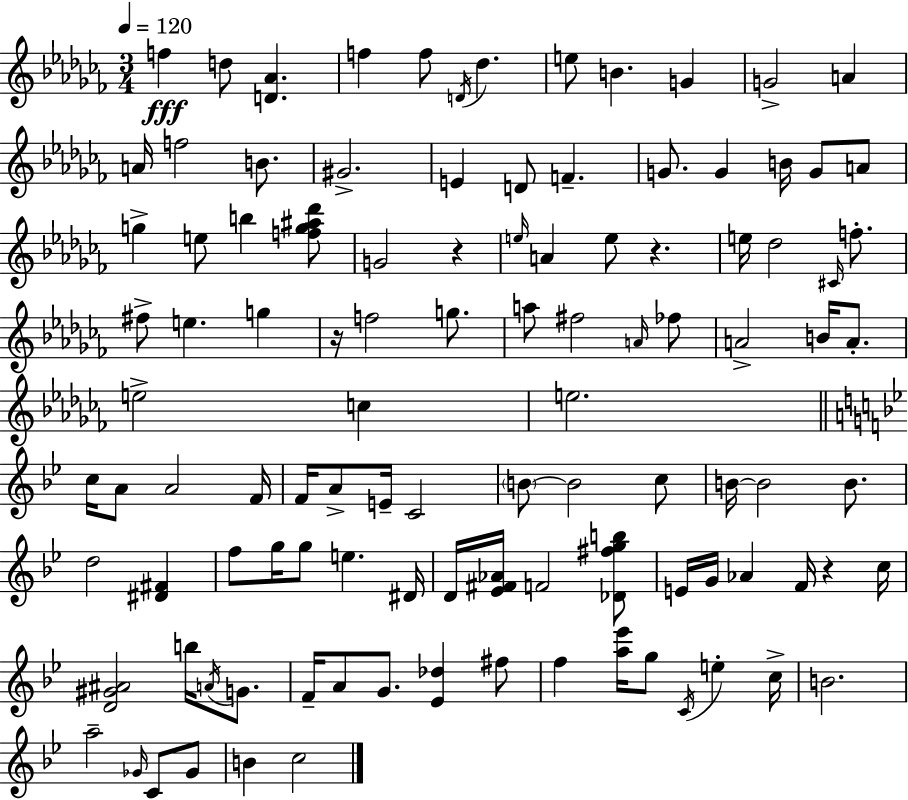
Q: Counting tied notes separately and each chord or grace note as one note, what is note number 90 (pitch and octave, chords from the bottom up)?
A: F#5